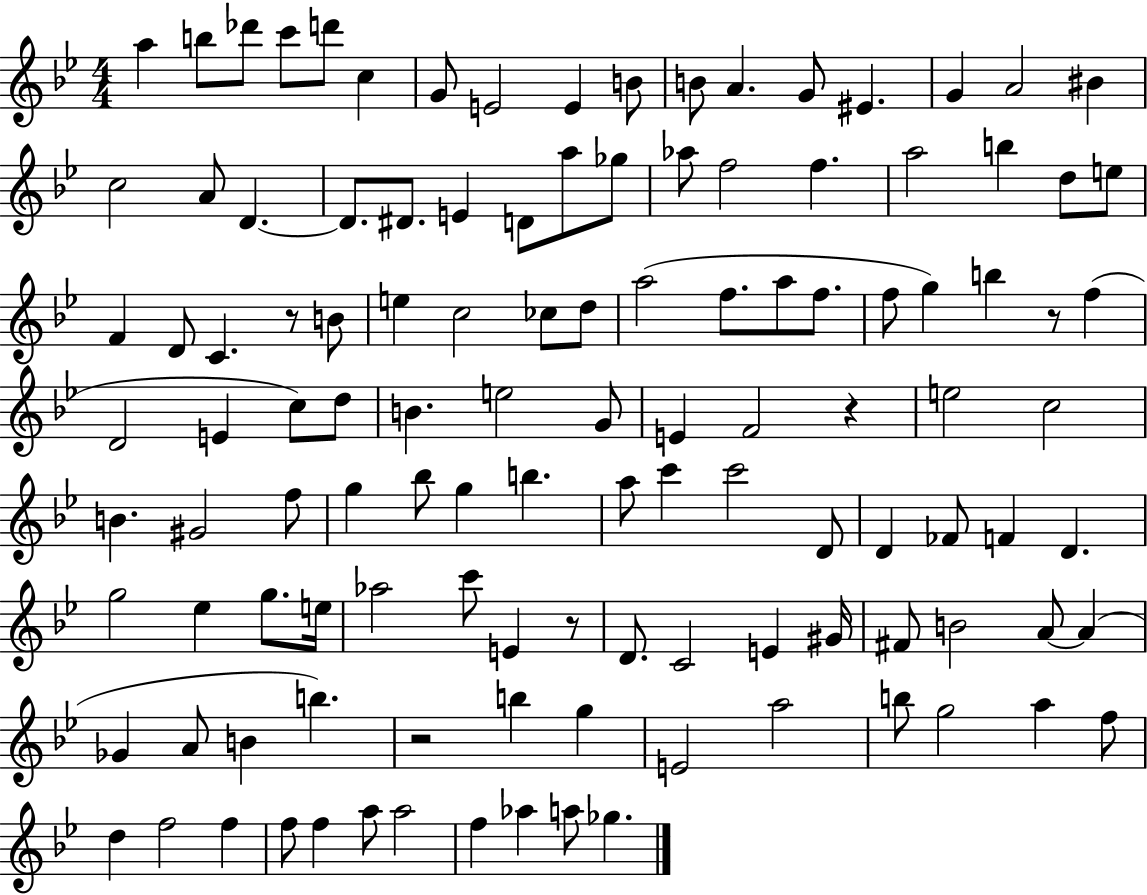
X:1
T:
M:4/4
L:1/8
K:Bb
a2 =b _d' c' =d' c2 | G =E4 =E2 =B | =B A3 G ^E3 | G2 A4 ^B2 |
c4 A D3- | D3/2 ^D3/2 =E2 =D a _g | _a f4 f3 | a4 =b2 d =e |
F2 D C3 z =B | =e2 c4 _c d | (a4 f3/2 a f3/2 | f g2) =b2 z (f2 |
D4 =E2 c) d | =B3 =e4 G | =E2 F4 z2 | =e4 c4 |
=B3 ^G4 f | g2 b g2 =b3 | a c'2 c'4 D | D2 _F =F2 D3 |
g4 e2 g3/2 =e/2 | _a4 c' =E2 z | D3/2 C4 =E2 ^G/2 | ^F =B4 A- (A2 |
_G2 A =B2 =b3) | z4 =b2 g2 | =E4 a4 | =b g4 a2 f |
d2 f4 f2 | f f2 a a4 | f2 _a2 =a _g3 |]